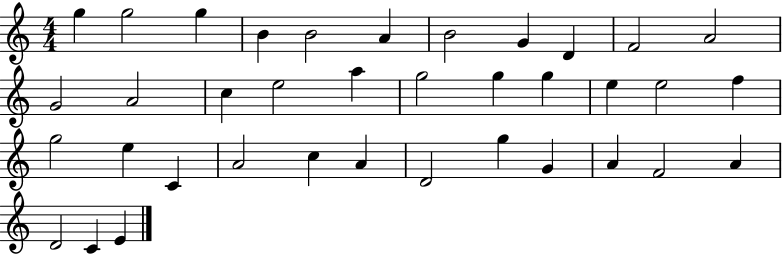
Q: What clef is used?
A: treble